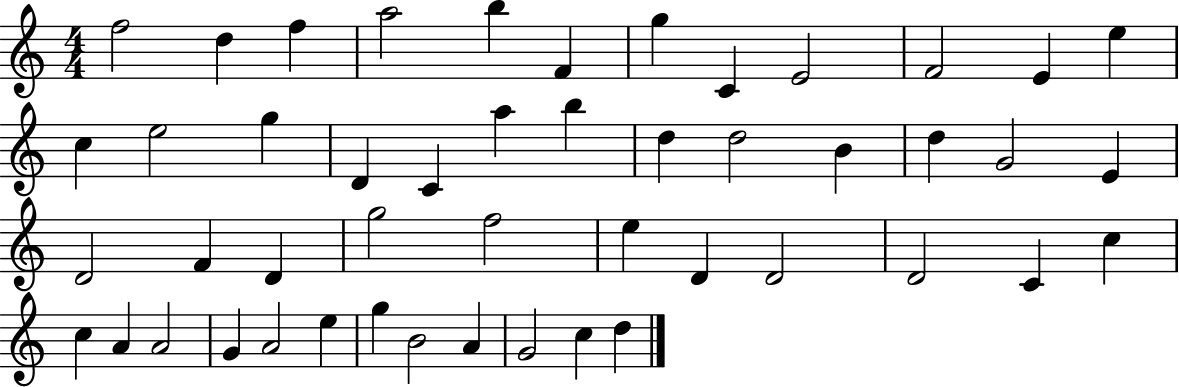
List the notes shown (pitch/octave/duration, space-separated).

F5/h D5/q F5/q A5/h B5/q F4/q G5/q C4/q E4/h F4/h E4/q E5/q C5/q E5/h G5/q D4/q C4/q A5/q B5/q D5/q D5/h B4/q D5/q G4/h E4/q D4/h F4/q D4/q G5/h F5/h E5/q D4/q D4/h D4/h C4/q C5/q C5/q A4/q A4/h G4/q A4/h E5/q G5/q B4/h A4/q G4/h C5/q D5/q